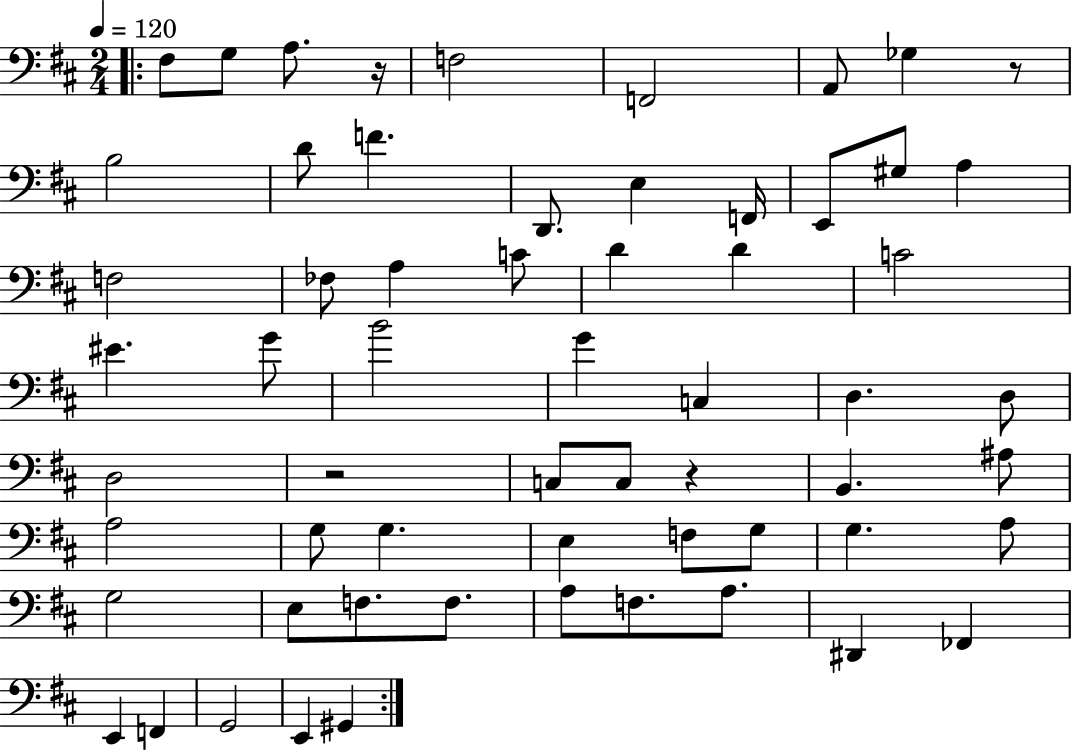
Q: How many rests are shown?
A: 4